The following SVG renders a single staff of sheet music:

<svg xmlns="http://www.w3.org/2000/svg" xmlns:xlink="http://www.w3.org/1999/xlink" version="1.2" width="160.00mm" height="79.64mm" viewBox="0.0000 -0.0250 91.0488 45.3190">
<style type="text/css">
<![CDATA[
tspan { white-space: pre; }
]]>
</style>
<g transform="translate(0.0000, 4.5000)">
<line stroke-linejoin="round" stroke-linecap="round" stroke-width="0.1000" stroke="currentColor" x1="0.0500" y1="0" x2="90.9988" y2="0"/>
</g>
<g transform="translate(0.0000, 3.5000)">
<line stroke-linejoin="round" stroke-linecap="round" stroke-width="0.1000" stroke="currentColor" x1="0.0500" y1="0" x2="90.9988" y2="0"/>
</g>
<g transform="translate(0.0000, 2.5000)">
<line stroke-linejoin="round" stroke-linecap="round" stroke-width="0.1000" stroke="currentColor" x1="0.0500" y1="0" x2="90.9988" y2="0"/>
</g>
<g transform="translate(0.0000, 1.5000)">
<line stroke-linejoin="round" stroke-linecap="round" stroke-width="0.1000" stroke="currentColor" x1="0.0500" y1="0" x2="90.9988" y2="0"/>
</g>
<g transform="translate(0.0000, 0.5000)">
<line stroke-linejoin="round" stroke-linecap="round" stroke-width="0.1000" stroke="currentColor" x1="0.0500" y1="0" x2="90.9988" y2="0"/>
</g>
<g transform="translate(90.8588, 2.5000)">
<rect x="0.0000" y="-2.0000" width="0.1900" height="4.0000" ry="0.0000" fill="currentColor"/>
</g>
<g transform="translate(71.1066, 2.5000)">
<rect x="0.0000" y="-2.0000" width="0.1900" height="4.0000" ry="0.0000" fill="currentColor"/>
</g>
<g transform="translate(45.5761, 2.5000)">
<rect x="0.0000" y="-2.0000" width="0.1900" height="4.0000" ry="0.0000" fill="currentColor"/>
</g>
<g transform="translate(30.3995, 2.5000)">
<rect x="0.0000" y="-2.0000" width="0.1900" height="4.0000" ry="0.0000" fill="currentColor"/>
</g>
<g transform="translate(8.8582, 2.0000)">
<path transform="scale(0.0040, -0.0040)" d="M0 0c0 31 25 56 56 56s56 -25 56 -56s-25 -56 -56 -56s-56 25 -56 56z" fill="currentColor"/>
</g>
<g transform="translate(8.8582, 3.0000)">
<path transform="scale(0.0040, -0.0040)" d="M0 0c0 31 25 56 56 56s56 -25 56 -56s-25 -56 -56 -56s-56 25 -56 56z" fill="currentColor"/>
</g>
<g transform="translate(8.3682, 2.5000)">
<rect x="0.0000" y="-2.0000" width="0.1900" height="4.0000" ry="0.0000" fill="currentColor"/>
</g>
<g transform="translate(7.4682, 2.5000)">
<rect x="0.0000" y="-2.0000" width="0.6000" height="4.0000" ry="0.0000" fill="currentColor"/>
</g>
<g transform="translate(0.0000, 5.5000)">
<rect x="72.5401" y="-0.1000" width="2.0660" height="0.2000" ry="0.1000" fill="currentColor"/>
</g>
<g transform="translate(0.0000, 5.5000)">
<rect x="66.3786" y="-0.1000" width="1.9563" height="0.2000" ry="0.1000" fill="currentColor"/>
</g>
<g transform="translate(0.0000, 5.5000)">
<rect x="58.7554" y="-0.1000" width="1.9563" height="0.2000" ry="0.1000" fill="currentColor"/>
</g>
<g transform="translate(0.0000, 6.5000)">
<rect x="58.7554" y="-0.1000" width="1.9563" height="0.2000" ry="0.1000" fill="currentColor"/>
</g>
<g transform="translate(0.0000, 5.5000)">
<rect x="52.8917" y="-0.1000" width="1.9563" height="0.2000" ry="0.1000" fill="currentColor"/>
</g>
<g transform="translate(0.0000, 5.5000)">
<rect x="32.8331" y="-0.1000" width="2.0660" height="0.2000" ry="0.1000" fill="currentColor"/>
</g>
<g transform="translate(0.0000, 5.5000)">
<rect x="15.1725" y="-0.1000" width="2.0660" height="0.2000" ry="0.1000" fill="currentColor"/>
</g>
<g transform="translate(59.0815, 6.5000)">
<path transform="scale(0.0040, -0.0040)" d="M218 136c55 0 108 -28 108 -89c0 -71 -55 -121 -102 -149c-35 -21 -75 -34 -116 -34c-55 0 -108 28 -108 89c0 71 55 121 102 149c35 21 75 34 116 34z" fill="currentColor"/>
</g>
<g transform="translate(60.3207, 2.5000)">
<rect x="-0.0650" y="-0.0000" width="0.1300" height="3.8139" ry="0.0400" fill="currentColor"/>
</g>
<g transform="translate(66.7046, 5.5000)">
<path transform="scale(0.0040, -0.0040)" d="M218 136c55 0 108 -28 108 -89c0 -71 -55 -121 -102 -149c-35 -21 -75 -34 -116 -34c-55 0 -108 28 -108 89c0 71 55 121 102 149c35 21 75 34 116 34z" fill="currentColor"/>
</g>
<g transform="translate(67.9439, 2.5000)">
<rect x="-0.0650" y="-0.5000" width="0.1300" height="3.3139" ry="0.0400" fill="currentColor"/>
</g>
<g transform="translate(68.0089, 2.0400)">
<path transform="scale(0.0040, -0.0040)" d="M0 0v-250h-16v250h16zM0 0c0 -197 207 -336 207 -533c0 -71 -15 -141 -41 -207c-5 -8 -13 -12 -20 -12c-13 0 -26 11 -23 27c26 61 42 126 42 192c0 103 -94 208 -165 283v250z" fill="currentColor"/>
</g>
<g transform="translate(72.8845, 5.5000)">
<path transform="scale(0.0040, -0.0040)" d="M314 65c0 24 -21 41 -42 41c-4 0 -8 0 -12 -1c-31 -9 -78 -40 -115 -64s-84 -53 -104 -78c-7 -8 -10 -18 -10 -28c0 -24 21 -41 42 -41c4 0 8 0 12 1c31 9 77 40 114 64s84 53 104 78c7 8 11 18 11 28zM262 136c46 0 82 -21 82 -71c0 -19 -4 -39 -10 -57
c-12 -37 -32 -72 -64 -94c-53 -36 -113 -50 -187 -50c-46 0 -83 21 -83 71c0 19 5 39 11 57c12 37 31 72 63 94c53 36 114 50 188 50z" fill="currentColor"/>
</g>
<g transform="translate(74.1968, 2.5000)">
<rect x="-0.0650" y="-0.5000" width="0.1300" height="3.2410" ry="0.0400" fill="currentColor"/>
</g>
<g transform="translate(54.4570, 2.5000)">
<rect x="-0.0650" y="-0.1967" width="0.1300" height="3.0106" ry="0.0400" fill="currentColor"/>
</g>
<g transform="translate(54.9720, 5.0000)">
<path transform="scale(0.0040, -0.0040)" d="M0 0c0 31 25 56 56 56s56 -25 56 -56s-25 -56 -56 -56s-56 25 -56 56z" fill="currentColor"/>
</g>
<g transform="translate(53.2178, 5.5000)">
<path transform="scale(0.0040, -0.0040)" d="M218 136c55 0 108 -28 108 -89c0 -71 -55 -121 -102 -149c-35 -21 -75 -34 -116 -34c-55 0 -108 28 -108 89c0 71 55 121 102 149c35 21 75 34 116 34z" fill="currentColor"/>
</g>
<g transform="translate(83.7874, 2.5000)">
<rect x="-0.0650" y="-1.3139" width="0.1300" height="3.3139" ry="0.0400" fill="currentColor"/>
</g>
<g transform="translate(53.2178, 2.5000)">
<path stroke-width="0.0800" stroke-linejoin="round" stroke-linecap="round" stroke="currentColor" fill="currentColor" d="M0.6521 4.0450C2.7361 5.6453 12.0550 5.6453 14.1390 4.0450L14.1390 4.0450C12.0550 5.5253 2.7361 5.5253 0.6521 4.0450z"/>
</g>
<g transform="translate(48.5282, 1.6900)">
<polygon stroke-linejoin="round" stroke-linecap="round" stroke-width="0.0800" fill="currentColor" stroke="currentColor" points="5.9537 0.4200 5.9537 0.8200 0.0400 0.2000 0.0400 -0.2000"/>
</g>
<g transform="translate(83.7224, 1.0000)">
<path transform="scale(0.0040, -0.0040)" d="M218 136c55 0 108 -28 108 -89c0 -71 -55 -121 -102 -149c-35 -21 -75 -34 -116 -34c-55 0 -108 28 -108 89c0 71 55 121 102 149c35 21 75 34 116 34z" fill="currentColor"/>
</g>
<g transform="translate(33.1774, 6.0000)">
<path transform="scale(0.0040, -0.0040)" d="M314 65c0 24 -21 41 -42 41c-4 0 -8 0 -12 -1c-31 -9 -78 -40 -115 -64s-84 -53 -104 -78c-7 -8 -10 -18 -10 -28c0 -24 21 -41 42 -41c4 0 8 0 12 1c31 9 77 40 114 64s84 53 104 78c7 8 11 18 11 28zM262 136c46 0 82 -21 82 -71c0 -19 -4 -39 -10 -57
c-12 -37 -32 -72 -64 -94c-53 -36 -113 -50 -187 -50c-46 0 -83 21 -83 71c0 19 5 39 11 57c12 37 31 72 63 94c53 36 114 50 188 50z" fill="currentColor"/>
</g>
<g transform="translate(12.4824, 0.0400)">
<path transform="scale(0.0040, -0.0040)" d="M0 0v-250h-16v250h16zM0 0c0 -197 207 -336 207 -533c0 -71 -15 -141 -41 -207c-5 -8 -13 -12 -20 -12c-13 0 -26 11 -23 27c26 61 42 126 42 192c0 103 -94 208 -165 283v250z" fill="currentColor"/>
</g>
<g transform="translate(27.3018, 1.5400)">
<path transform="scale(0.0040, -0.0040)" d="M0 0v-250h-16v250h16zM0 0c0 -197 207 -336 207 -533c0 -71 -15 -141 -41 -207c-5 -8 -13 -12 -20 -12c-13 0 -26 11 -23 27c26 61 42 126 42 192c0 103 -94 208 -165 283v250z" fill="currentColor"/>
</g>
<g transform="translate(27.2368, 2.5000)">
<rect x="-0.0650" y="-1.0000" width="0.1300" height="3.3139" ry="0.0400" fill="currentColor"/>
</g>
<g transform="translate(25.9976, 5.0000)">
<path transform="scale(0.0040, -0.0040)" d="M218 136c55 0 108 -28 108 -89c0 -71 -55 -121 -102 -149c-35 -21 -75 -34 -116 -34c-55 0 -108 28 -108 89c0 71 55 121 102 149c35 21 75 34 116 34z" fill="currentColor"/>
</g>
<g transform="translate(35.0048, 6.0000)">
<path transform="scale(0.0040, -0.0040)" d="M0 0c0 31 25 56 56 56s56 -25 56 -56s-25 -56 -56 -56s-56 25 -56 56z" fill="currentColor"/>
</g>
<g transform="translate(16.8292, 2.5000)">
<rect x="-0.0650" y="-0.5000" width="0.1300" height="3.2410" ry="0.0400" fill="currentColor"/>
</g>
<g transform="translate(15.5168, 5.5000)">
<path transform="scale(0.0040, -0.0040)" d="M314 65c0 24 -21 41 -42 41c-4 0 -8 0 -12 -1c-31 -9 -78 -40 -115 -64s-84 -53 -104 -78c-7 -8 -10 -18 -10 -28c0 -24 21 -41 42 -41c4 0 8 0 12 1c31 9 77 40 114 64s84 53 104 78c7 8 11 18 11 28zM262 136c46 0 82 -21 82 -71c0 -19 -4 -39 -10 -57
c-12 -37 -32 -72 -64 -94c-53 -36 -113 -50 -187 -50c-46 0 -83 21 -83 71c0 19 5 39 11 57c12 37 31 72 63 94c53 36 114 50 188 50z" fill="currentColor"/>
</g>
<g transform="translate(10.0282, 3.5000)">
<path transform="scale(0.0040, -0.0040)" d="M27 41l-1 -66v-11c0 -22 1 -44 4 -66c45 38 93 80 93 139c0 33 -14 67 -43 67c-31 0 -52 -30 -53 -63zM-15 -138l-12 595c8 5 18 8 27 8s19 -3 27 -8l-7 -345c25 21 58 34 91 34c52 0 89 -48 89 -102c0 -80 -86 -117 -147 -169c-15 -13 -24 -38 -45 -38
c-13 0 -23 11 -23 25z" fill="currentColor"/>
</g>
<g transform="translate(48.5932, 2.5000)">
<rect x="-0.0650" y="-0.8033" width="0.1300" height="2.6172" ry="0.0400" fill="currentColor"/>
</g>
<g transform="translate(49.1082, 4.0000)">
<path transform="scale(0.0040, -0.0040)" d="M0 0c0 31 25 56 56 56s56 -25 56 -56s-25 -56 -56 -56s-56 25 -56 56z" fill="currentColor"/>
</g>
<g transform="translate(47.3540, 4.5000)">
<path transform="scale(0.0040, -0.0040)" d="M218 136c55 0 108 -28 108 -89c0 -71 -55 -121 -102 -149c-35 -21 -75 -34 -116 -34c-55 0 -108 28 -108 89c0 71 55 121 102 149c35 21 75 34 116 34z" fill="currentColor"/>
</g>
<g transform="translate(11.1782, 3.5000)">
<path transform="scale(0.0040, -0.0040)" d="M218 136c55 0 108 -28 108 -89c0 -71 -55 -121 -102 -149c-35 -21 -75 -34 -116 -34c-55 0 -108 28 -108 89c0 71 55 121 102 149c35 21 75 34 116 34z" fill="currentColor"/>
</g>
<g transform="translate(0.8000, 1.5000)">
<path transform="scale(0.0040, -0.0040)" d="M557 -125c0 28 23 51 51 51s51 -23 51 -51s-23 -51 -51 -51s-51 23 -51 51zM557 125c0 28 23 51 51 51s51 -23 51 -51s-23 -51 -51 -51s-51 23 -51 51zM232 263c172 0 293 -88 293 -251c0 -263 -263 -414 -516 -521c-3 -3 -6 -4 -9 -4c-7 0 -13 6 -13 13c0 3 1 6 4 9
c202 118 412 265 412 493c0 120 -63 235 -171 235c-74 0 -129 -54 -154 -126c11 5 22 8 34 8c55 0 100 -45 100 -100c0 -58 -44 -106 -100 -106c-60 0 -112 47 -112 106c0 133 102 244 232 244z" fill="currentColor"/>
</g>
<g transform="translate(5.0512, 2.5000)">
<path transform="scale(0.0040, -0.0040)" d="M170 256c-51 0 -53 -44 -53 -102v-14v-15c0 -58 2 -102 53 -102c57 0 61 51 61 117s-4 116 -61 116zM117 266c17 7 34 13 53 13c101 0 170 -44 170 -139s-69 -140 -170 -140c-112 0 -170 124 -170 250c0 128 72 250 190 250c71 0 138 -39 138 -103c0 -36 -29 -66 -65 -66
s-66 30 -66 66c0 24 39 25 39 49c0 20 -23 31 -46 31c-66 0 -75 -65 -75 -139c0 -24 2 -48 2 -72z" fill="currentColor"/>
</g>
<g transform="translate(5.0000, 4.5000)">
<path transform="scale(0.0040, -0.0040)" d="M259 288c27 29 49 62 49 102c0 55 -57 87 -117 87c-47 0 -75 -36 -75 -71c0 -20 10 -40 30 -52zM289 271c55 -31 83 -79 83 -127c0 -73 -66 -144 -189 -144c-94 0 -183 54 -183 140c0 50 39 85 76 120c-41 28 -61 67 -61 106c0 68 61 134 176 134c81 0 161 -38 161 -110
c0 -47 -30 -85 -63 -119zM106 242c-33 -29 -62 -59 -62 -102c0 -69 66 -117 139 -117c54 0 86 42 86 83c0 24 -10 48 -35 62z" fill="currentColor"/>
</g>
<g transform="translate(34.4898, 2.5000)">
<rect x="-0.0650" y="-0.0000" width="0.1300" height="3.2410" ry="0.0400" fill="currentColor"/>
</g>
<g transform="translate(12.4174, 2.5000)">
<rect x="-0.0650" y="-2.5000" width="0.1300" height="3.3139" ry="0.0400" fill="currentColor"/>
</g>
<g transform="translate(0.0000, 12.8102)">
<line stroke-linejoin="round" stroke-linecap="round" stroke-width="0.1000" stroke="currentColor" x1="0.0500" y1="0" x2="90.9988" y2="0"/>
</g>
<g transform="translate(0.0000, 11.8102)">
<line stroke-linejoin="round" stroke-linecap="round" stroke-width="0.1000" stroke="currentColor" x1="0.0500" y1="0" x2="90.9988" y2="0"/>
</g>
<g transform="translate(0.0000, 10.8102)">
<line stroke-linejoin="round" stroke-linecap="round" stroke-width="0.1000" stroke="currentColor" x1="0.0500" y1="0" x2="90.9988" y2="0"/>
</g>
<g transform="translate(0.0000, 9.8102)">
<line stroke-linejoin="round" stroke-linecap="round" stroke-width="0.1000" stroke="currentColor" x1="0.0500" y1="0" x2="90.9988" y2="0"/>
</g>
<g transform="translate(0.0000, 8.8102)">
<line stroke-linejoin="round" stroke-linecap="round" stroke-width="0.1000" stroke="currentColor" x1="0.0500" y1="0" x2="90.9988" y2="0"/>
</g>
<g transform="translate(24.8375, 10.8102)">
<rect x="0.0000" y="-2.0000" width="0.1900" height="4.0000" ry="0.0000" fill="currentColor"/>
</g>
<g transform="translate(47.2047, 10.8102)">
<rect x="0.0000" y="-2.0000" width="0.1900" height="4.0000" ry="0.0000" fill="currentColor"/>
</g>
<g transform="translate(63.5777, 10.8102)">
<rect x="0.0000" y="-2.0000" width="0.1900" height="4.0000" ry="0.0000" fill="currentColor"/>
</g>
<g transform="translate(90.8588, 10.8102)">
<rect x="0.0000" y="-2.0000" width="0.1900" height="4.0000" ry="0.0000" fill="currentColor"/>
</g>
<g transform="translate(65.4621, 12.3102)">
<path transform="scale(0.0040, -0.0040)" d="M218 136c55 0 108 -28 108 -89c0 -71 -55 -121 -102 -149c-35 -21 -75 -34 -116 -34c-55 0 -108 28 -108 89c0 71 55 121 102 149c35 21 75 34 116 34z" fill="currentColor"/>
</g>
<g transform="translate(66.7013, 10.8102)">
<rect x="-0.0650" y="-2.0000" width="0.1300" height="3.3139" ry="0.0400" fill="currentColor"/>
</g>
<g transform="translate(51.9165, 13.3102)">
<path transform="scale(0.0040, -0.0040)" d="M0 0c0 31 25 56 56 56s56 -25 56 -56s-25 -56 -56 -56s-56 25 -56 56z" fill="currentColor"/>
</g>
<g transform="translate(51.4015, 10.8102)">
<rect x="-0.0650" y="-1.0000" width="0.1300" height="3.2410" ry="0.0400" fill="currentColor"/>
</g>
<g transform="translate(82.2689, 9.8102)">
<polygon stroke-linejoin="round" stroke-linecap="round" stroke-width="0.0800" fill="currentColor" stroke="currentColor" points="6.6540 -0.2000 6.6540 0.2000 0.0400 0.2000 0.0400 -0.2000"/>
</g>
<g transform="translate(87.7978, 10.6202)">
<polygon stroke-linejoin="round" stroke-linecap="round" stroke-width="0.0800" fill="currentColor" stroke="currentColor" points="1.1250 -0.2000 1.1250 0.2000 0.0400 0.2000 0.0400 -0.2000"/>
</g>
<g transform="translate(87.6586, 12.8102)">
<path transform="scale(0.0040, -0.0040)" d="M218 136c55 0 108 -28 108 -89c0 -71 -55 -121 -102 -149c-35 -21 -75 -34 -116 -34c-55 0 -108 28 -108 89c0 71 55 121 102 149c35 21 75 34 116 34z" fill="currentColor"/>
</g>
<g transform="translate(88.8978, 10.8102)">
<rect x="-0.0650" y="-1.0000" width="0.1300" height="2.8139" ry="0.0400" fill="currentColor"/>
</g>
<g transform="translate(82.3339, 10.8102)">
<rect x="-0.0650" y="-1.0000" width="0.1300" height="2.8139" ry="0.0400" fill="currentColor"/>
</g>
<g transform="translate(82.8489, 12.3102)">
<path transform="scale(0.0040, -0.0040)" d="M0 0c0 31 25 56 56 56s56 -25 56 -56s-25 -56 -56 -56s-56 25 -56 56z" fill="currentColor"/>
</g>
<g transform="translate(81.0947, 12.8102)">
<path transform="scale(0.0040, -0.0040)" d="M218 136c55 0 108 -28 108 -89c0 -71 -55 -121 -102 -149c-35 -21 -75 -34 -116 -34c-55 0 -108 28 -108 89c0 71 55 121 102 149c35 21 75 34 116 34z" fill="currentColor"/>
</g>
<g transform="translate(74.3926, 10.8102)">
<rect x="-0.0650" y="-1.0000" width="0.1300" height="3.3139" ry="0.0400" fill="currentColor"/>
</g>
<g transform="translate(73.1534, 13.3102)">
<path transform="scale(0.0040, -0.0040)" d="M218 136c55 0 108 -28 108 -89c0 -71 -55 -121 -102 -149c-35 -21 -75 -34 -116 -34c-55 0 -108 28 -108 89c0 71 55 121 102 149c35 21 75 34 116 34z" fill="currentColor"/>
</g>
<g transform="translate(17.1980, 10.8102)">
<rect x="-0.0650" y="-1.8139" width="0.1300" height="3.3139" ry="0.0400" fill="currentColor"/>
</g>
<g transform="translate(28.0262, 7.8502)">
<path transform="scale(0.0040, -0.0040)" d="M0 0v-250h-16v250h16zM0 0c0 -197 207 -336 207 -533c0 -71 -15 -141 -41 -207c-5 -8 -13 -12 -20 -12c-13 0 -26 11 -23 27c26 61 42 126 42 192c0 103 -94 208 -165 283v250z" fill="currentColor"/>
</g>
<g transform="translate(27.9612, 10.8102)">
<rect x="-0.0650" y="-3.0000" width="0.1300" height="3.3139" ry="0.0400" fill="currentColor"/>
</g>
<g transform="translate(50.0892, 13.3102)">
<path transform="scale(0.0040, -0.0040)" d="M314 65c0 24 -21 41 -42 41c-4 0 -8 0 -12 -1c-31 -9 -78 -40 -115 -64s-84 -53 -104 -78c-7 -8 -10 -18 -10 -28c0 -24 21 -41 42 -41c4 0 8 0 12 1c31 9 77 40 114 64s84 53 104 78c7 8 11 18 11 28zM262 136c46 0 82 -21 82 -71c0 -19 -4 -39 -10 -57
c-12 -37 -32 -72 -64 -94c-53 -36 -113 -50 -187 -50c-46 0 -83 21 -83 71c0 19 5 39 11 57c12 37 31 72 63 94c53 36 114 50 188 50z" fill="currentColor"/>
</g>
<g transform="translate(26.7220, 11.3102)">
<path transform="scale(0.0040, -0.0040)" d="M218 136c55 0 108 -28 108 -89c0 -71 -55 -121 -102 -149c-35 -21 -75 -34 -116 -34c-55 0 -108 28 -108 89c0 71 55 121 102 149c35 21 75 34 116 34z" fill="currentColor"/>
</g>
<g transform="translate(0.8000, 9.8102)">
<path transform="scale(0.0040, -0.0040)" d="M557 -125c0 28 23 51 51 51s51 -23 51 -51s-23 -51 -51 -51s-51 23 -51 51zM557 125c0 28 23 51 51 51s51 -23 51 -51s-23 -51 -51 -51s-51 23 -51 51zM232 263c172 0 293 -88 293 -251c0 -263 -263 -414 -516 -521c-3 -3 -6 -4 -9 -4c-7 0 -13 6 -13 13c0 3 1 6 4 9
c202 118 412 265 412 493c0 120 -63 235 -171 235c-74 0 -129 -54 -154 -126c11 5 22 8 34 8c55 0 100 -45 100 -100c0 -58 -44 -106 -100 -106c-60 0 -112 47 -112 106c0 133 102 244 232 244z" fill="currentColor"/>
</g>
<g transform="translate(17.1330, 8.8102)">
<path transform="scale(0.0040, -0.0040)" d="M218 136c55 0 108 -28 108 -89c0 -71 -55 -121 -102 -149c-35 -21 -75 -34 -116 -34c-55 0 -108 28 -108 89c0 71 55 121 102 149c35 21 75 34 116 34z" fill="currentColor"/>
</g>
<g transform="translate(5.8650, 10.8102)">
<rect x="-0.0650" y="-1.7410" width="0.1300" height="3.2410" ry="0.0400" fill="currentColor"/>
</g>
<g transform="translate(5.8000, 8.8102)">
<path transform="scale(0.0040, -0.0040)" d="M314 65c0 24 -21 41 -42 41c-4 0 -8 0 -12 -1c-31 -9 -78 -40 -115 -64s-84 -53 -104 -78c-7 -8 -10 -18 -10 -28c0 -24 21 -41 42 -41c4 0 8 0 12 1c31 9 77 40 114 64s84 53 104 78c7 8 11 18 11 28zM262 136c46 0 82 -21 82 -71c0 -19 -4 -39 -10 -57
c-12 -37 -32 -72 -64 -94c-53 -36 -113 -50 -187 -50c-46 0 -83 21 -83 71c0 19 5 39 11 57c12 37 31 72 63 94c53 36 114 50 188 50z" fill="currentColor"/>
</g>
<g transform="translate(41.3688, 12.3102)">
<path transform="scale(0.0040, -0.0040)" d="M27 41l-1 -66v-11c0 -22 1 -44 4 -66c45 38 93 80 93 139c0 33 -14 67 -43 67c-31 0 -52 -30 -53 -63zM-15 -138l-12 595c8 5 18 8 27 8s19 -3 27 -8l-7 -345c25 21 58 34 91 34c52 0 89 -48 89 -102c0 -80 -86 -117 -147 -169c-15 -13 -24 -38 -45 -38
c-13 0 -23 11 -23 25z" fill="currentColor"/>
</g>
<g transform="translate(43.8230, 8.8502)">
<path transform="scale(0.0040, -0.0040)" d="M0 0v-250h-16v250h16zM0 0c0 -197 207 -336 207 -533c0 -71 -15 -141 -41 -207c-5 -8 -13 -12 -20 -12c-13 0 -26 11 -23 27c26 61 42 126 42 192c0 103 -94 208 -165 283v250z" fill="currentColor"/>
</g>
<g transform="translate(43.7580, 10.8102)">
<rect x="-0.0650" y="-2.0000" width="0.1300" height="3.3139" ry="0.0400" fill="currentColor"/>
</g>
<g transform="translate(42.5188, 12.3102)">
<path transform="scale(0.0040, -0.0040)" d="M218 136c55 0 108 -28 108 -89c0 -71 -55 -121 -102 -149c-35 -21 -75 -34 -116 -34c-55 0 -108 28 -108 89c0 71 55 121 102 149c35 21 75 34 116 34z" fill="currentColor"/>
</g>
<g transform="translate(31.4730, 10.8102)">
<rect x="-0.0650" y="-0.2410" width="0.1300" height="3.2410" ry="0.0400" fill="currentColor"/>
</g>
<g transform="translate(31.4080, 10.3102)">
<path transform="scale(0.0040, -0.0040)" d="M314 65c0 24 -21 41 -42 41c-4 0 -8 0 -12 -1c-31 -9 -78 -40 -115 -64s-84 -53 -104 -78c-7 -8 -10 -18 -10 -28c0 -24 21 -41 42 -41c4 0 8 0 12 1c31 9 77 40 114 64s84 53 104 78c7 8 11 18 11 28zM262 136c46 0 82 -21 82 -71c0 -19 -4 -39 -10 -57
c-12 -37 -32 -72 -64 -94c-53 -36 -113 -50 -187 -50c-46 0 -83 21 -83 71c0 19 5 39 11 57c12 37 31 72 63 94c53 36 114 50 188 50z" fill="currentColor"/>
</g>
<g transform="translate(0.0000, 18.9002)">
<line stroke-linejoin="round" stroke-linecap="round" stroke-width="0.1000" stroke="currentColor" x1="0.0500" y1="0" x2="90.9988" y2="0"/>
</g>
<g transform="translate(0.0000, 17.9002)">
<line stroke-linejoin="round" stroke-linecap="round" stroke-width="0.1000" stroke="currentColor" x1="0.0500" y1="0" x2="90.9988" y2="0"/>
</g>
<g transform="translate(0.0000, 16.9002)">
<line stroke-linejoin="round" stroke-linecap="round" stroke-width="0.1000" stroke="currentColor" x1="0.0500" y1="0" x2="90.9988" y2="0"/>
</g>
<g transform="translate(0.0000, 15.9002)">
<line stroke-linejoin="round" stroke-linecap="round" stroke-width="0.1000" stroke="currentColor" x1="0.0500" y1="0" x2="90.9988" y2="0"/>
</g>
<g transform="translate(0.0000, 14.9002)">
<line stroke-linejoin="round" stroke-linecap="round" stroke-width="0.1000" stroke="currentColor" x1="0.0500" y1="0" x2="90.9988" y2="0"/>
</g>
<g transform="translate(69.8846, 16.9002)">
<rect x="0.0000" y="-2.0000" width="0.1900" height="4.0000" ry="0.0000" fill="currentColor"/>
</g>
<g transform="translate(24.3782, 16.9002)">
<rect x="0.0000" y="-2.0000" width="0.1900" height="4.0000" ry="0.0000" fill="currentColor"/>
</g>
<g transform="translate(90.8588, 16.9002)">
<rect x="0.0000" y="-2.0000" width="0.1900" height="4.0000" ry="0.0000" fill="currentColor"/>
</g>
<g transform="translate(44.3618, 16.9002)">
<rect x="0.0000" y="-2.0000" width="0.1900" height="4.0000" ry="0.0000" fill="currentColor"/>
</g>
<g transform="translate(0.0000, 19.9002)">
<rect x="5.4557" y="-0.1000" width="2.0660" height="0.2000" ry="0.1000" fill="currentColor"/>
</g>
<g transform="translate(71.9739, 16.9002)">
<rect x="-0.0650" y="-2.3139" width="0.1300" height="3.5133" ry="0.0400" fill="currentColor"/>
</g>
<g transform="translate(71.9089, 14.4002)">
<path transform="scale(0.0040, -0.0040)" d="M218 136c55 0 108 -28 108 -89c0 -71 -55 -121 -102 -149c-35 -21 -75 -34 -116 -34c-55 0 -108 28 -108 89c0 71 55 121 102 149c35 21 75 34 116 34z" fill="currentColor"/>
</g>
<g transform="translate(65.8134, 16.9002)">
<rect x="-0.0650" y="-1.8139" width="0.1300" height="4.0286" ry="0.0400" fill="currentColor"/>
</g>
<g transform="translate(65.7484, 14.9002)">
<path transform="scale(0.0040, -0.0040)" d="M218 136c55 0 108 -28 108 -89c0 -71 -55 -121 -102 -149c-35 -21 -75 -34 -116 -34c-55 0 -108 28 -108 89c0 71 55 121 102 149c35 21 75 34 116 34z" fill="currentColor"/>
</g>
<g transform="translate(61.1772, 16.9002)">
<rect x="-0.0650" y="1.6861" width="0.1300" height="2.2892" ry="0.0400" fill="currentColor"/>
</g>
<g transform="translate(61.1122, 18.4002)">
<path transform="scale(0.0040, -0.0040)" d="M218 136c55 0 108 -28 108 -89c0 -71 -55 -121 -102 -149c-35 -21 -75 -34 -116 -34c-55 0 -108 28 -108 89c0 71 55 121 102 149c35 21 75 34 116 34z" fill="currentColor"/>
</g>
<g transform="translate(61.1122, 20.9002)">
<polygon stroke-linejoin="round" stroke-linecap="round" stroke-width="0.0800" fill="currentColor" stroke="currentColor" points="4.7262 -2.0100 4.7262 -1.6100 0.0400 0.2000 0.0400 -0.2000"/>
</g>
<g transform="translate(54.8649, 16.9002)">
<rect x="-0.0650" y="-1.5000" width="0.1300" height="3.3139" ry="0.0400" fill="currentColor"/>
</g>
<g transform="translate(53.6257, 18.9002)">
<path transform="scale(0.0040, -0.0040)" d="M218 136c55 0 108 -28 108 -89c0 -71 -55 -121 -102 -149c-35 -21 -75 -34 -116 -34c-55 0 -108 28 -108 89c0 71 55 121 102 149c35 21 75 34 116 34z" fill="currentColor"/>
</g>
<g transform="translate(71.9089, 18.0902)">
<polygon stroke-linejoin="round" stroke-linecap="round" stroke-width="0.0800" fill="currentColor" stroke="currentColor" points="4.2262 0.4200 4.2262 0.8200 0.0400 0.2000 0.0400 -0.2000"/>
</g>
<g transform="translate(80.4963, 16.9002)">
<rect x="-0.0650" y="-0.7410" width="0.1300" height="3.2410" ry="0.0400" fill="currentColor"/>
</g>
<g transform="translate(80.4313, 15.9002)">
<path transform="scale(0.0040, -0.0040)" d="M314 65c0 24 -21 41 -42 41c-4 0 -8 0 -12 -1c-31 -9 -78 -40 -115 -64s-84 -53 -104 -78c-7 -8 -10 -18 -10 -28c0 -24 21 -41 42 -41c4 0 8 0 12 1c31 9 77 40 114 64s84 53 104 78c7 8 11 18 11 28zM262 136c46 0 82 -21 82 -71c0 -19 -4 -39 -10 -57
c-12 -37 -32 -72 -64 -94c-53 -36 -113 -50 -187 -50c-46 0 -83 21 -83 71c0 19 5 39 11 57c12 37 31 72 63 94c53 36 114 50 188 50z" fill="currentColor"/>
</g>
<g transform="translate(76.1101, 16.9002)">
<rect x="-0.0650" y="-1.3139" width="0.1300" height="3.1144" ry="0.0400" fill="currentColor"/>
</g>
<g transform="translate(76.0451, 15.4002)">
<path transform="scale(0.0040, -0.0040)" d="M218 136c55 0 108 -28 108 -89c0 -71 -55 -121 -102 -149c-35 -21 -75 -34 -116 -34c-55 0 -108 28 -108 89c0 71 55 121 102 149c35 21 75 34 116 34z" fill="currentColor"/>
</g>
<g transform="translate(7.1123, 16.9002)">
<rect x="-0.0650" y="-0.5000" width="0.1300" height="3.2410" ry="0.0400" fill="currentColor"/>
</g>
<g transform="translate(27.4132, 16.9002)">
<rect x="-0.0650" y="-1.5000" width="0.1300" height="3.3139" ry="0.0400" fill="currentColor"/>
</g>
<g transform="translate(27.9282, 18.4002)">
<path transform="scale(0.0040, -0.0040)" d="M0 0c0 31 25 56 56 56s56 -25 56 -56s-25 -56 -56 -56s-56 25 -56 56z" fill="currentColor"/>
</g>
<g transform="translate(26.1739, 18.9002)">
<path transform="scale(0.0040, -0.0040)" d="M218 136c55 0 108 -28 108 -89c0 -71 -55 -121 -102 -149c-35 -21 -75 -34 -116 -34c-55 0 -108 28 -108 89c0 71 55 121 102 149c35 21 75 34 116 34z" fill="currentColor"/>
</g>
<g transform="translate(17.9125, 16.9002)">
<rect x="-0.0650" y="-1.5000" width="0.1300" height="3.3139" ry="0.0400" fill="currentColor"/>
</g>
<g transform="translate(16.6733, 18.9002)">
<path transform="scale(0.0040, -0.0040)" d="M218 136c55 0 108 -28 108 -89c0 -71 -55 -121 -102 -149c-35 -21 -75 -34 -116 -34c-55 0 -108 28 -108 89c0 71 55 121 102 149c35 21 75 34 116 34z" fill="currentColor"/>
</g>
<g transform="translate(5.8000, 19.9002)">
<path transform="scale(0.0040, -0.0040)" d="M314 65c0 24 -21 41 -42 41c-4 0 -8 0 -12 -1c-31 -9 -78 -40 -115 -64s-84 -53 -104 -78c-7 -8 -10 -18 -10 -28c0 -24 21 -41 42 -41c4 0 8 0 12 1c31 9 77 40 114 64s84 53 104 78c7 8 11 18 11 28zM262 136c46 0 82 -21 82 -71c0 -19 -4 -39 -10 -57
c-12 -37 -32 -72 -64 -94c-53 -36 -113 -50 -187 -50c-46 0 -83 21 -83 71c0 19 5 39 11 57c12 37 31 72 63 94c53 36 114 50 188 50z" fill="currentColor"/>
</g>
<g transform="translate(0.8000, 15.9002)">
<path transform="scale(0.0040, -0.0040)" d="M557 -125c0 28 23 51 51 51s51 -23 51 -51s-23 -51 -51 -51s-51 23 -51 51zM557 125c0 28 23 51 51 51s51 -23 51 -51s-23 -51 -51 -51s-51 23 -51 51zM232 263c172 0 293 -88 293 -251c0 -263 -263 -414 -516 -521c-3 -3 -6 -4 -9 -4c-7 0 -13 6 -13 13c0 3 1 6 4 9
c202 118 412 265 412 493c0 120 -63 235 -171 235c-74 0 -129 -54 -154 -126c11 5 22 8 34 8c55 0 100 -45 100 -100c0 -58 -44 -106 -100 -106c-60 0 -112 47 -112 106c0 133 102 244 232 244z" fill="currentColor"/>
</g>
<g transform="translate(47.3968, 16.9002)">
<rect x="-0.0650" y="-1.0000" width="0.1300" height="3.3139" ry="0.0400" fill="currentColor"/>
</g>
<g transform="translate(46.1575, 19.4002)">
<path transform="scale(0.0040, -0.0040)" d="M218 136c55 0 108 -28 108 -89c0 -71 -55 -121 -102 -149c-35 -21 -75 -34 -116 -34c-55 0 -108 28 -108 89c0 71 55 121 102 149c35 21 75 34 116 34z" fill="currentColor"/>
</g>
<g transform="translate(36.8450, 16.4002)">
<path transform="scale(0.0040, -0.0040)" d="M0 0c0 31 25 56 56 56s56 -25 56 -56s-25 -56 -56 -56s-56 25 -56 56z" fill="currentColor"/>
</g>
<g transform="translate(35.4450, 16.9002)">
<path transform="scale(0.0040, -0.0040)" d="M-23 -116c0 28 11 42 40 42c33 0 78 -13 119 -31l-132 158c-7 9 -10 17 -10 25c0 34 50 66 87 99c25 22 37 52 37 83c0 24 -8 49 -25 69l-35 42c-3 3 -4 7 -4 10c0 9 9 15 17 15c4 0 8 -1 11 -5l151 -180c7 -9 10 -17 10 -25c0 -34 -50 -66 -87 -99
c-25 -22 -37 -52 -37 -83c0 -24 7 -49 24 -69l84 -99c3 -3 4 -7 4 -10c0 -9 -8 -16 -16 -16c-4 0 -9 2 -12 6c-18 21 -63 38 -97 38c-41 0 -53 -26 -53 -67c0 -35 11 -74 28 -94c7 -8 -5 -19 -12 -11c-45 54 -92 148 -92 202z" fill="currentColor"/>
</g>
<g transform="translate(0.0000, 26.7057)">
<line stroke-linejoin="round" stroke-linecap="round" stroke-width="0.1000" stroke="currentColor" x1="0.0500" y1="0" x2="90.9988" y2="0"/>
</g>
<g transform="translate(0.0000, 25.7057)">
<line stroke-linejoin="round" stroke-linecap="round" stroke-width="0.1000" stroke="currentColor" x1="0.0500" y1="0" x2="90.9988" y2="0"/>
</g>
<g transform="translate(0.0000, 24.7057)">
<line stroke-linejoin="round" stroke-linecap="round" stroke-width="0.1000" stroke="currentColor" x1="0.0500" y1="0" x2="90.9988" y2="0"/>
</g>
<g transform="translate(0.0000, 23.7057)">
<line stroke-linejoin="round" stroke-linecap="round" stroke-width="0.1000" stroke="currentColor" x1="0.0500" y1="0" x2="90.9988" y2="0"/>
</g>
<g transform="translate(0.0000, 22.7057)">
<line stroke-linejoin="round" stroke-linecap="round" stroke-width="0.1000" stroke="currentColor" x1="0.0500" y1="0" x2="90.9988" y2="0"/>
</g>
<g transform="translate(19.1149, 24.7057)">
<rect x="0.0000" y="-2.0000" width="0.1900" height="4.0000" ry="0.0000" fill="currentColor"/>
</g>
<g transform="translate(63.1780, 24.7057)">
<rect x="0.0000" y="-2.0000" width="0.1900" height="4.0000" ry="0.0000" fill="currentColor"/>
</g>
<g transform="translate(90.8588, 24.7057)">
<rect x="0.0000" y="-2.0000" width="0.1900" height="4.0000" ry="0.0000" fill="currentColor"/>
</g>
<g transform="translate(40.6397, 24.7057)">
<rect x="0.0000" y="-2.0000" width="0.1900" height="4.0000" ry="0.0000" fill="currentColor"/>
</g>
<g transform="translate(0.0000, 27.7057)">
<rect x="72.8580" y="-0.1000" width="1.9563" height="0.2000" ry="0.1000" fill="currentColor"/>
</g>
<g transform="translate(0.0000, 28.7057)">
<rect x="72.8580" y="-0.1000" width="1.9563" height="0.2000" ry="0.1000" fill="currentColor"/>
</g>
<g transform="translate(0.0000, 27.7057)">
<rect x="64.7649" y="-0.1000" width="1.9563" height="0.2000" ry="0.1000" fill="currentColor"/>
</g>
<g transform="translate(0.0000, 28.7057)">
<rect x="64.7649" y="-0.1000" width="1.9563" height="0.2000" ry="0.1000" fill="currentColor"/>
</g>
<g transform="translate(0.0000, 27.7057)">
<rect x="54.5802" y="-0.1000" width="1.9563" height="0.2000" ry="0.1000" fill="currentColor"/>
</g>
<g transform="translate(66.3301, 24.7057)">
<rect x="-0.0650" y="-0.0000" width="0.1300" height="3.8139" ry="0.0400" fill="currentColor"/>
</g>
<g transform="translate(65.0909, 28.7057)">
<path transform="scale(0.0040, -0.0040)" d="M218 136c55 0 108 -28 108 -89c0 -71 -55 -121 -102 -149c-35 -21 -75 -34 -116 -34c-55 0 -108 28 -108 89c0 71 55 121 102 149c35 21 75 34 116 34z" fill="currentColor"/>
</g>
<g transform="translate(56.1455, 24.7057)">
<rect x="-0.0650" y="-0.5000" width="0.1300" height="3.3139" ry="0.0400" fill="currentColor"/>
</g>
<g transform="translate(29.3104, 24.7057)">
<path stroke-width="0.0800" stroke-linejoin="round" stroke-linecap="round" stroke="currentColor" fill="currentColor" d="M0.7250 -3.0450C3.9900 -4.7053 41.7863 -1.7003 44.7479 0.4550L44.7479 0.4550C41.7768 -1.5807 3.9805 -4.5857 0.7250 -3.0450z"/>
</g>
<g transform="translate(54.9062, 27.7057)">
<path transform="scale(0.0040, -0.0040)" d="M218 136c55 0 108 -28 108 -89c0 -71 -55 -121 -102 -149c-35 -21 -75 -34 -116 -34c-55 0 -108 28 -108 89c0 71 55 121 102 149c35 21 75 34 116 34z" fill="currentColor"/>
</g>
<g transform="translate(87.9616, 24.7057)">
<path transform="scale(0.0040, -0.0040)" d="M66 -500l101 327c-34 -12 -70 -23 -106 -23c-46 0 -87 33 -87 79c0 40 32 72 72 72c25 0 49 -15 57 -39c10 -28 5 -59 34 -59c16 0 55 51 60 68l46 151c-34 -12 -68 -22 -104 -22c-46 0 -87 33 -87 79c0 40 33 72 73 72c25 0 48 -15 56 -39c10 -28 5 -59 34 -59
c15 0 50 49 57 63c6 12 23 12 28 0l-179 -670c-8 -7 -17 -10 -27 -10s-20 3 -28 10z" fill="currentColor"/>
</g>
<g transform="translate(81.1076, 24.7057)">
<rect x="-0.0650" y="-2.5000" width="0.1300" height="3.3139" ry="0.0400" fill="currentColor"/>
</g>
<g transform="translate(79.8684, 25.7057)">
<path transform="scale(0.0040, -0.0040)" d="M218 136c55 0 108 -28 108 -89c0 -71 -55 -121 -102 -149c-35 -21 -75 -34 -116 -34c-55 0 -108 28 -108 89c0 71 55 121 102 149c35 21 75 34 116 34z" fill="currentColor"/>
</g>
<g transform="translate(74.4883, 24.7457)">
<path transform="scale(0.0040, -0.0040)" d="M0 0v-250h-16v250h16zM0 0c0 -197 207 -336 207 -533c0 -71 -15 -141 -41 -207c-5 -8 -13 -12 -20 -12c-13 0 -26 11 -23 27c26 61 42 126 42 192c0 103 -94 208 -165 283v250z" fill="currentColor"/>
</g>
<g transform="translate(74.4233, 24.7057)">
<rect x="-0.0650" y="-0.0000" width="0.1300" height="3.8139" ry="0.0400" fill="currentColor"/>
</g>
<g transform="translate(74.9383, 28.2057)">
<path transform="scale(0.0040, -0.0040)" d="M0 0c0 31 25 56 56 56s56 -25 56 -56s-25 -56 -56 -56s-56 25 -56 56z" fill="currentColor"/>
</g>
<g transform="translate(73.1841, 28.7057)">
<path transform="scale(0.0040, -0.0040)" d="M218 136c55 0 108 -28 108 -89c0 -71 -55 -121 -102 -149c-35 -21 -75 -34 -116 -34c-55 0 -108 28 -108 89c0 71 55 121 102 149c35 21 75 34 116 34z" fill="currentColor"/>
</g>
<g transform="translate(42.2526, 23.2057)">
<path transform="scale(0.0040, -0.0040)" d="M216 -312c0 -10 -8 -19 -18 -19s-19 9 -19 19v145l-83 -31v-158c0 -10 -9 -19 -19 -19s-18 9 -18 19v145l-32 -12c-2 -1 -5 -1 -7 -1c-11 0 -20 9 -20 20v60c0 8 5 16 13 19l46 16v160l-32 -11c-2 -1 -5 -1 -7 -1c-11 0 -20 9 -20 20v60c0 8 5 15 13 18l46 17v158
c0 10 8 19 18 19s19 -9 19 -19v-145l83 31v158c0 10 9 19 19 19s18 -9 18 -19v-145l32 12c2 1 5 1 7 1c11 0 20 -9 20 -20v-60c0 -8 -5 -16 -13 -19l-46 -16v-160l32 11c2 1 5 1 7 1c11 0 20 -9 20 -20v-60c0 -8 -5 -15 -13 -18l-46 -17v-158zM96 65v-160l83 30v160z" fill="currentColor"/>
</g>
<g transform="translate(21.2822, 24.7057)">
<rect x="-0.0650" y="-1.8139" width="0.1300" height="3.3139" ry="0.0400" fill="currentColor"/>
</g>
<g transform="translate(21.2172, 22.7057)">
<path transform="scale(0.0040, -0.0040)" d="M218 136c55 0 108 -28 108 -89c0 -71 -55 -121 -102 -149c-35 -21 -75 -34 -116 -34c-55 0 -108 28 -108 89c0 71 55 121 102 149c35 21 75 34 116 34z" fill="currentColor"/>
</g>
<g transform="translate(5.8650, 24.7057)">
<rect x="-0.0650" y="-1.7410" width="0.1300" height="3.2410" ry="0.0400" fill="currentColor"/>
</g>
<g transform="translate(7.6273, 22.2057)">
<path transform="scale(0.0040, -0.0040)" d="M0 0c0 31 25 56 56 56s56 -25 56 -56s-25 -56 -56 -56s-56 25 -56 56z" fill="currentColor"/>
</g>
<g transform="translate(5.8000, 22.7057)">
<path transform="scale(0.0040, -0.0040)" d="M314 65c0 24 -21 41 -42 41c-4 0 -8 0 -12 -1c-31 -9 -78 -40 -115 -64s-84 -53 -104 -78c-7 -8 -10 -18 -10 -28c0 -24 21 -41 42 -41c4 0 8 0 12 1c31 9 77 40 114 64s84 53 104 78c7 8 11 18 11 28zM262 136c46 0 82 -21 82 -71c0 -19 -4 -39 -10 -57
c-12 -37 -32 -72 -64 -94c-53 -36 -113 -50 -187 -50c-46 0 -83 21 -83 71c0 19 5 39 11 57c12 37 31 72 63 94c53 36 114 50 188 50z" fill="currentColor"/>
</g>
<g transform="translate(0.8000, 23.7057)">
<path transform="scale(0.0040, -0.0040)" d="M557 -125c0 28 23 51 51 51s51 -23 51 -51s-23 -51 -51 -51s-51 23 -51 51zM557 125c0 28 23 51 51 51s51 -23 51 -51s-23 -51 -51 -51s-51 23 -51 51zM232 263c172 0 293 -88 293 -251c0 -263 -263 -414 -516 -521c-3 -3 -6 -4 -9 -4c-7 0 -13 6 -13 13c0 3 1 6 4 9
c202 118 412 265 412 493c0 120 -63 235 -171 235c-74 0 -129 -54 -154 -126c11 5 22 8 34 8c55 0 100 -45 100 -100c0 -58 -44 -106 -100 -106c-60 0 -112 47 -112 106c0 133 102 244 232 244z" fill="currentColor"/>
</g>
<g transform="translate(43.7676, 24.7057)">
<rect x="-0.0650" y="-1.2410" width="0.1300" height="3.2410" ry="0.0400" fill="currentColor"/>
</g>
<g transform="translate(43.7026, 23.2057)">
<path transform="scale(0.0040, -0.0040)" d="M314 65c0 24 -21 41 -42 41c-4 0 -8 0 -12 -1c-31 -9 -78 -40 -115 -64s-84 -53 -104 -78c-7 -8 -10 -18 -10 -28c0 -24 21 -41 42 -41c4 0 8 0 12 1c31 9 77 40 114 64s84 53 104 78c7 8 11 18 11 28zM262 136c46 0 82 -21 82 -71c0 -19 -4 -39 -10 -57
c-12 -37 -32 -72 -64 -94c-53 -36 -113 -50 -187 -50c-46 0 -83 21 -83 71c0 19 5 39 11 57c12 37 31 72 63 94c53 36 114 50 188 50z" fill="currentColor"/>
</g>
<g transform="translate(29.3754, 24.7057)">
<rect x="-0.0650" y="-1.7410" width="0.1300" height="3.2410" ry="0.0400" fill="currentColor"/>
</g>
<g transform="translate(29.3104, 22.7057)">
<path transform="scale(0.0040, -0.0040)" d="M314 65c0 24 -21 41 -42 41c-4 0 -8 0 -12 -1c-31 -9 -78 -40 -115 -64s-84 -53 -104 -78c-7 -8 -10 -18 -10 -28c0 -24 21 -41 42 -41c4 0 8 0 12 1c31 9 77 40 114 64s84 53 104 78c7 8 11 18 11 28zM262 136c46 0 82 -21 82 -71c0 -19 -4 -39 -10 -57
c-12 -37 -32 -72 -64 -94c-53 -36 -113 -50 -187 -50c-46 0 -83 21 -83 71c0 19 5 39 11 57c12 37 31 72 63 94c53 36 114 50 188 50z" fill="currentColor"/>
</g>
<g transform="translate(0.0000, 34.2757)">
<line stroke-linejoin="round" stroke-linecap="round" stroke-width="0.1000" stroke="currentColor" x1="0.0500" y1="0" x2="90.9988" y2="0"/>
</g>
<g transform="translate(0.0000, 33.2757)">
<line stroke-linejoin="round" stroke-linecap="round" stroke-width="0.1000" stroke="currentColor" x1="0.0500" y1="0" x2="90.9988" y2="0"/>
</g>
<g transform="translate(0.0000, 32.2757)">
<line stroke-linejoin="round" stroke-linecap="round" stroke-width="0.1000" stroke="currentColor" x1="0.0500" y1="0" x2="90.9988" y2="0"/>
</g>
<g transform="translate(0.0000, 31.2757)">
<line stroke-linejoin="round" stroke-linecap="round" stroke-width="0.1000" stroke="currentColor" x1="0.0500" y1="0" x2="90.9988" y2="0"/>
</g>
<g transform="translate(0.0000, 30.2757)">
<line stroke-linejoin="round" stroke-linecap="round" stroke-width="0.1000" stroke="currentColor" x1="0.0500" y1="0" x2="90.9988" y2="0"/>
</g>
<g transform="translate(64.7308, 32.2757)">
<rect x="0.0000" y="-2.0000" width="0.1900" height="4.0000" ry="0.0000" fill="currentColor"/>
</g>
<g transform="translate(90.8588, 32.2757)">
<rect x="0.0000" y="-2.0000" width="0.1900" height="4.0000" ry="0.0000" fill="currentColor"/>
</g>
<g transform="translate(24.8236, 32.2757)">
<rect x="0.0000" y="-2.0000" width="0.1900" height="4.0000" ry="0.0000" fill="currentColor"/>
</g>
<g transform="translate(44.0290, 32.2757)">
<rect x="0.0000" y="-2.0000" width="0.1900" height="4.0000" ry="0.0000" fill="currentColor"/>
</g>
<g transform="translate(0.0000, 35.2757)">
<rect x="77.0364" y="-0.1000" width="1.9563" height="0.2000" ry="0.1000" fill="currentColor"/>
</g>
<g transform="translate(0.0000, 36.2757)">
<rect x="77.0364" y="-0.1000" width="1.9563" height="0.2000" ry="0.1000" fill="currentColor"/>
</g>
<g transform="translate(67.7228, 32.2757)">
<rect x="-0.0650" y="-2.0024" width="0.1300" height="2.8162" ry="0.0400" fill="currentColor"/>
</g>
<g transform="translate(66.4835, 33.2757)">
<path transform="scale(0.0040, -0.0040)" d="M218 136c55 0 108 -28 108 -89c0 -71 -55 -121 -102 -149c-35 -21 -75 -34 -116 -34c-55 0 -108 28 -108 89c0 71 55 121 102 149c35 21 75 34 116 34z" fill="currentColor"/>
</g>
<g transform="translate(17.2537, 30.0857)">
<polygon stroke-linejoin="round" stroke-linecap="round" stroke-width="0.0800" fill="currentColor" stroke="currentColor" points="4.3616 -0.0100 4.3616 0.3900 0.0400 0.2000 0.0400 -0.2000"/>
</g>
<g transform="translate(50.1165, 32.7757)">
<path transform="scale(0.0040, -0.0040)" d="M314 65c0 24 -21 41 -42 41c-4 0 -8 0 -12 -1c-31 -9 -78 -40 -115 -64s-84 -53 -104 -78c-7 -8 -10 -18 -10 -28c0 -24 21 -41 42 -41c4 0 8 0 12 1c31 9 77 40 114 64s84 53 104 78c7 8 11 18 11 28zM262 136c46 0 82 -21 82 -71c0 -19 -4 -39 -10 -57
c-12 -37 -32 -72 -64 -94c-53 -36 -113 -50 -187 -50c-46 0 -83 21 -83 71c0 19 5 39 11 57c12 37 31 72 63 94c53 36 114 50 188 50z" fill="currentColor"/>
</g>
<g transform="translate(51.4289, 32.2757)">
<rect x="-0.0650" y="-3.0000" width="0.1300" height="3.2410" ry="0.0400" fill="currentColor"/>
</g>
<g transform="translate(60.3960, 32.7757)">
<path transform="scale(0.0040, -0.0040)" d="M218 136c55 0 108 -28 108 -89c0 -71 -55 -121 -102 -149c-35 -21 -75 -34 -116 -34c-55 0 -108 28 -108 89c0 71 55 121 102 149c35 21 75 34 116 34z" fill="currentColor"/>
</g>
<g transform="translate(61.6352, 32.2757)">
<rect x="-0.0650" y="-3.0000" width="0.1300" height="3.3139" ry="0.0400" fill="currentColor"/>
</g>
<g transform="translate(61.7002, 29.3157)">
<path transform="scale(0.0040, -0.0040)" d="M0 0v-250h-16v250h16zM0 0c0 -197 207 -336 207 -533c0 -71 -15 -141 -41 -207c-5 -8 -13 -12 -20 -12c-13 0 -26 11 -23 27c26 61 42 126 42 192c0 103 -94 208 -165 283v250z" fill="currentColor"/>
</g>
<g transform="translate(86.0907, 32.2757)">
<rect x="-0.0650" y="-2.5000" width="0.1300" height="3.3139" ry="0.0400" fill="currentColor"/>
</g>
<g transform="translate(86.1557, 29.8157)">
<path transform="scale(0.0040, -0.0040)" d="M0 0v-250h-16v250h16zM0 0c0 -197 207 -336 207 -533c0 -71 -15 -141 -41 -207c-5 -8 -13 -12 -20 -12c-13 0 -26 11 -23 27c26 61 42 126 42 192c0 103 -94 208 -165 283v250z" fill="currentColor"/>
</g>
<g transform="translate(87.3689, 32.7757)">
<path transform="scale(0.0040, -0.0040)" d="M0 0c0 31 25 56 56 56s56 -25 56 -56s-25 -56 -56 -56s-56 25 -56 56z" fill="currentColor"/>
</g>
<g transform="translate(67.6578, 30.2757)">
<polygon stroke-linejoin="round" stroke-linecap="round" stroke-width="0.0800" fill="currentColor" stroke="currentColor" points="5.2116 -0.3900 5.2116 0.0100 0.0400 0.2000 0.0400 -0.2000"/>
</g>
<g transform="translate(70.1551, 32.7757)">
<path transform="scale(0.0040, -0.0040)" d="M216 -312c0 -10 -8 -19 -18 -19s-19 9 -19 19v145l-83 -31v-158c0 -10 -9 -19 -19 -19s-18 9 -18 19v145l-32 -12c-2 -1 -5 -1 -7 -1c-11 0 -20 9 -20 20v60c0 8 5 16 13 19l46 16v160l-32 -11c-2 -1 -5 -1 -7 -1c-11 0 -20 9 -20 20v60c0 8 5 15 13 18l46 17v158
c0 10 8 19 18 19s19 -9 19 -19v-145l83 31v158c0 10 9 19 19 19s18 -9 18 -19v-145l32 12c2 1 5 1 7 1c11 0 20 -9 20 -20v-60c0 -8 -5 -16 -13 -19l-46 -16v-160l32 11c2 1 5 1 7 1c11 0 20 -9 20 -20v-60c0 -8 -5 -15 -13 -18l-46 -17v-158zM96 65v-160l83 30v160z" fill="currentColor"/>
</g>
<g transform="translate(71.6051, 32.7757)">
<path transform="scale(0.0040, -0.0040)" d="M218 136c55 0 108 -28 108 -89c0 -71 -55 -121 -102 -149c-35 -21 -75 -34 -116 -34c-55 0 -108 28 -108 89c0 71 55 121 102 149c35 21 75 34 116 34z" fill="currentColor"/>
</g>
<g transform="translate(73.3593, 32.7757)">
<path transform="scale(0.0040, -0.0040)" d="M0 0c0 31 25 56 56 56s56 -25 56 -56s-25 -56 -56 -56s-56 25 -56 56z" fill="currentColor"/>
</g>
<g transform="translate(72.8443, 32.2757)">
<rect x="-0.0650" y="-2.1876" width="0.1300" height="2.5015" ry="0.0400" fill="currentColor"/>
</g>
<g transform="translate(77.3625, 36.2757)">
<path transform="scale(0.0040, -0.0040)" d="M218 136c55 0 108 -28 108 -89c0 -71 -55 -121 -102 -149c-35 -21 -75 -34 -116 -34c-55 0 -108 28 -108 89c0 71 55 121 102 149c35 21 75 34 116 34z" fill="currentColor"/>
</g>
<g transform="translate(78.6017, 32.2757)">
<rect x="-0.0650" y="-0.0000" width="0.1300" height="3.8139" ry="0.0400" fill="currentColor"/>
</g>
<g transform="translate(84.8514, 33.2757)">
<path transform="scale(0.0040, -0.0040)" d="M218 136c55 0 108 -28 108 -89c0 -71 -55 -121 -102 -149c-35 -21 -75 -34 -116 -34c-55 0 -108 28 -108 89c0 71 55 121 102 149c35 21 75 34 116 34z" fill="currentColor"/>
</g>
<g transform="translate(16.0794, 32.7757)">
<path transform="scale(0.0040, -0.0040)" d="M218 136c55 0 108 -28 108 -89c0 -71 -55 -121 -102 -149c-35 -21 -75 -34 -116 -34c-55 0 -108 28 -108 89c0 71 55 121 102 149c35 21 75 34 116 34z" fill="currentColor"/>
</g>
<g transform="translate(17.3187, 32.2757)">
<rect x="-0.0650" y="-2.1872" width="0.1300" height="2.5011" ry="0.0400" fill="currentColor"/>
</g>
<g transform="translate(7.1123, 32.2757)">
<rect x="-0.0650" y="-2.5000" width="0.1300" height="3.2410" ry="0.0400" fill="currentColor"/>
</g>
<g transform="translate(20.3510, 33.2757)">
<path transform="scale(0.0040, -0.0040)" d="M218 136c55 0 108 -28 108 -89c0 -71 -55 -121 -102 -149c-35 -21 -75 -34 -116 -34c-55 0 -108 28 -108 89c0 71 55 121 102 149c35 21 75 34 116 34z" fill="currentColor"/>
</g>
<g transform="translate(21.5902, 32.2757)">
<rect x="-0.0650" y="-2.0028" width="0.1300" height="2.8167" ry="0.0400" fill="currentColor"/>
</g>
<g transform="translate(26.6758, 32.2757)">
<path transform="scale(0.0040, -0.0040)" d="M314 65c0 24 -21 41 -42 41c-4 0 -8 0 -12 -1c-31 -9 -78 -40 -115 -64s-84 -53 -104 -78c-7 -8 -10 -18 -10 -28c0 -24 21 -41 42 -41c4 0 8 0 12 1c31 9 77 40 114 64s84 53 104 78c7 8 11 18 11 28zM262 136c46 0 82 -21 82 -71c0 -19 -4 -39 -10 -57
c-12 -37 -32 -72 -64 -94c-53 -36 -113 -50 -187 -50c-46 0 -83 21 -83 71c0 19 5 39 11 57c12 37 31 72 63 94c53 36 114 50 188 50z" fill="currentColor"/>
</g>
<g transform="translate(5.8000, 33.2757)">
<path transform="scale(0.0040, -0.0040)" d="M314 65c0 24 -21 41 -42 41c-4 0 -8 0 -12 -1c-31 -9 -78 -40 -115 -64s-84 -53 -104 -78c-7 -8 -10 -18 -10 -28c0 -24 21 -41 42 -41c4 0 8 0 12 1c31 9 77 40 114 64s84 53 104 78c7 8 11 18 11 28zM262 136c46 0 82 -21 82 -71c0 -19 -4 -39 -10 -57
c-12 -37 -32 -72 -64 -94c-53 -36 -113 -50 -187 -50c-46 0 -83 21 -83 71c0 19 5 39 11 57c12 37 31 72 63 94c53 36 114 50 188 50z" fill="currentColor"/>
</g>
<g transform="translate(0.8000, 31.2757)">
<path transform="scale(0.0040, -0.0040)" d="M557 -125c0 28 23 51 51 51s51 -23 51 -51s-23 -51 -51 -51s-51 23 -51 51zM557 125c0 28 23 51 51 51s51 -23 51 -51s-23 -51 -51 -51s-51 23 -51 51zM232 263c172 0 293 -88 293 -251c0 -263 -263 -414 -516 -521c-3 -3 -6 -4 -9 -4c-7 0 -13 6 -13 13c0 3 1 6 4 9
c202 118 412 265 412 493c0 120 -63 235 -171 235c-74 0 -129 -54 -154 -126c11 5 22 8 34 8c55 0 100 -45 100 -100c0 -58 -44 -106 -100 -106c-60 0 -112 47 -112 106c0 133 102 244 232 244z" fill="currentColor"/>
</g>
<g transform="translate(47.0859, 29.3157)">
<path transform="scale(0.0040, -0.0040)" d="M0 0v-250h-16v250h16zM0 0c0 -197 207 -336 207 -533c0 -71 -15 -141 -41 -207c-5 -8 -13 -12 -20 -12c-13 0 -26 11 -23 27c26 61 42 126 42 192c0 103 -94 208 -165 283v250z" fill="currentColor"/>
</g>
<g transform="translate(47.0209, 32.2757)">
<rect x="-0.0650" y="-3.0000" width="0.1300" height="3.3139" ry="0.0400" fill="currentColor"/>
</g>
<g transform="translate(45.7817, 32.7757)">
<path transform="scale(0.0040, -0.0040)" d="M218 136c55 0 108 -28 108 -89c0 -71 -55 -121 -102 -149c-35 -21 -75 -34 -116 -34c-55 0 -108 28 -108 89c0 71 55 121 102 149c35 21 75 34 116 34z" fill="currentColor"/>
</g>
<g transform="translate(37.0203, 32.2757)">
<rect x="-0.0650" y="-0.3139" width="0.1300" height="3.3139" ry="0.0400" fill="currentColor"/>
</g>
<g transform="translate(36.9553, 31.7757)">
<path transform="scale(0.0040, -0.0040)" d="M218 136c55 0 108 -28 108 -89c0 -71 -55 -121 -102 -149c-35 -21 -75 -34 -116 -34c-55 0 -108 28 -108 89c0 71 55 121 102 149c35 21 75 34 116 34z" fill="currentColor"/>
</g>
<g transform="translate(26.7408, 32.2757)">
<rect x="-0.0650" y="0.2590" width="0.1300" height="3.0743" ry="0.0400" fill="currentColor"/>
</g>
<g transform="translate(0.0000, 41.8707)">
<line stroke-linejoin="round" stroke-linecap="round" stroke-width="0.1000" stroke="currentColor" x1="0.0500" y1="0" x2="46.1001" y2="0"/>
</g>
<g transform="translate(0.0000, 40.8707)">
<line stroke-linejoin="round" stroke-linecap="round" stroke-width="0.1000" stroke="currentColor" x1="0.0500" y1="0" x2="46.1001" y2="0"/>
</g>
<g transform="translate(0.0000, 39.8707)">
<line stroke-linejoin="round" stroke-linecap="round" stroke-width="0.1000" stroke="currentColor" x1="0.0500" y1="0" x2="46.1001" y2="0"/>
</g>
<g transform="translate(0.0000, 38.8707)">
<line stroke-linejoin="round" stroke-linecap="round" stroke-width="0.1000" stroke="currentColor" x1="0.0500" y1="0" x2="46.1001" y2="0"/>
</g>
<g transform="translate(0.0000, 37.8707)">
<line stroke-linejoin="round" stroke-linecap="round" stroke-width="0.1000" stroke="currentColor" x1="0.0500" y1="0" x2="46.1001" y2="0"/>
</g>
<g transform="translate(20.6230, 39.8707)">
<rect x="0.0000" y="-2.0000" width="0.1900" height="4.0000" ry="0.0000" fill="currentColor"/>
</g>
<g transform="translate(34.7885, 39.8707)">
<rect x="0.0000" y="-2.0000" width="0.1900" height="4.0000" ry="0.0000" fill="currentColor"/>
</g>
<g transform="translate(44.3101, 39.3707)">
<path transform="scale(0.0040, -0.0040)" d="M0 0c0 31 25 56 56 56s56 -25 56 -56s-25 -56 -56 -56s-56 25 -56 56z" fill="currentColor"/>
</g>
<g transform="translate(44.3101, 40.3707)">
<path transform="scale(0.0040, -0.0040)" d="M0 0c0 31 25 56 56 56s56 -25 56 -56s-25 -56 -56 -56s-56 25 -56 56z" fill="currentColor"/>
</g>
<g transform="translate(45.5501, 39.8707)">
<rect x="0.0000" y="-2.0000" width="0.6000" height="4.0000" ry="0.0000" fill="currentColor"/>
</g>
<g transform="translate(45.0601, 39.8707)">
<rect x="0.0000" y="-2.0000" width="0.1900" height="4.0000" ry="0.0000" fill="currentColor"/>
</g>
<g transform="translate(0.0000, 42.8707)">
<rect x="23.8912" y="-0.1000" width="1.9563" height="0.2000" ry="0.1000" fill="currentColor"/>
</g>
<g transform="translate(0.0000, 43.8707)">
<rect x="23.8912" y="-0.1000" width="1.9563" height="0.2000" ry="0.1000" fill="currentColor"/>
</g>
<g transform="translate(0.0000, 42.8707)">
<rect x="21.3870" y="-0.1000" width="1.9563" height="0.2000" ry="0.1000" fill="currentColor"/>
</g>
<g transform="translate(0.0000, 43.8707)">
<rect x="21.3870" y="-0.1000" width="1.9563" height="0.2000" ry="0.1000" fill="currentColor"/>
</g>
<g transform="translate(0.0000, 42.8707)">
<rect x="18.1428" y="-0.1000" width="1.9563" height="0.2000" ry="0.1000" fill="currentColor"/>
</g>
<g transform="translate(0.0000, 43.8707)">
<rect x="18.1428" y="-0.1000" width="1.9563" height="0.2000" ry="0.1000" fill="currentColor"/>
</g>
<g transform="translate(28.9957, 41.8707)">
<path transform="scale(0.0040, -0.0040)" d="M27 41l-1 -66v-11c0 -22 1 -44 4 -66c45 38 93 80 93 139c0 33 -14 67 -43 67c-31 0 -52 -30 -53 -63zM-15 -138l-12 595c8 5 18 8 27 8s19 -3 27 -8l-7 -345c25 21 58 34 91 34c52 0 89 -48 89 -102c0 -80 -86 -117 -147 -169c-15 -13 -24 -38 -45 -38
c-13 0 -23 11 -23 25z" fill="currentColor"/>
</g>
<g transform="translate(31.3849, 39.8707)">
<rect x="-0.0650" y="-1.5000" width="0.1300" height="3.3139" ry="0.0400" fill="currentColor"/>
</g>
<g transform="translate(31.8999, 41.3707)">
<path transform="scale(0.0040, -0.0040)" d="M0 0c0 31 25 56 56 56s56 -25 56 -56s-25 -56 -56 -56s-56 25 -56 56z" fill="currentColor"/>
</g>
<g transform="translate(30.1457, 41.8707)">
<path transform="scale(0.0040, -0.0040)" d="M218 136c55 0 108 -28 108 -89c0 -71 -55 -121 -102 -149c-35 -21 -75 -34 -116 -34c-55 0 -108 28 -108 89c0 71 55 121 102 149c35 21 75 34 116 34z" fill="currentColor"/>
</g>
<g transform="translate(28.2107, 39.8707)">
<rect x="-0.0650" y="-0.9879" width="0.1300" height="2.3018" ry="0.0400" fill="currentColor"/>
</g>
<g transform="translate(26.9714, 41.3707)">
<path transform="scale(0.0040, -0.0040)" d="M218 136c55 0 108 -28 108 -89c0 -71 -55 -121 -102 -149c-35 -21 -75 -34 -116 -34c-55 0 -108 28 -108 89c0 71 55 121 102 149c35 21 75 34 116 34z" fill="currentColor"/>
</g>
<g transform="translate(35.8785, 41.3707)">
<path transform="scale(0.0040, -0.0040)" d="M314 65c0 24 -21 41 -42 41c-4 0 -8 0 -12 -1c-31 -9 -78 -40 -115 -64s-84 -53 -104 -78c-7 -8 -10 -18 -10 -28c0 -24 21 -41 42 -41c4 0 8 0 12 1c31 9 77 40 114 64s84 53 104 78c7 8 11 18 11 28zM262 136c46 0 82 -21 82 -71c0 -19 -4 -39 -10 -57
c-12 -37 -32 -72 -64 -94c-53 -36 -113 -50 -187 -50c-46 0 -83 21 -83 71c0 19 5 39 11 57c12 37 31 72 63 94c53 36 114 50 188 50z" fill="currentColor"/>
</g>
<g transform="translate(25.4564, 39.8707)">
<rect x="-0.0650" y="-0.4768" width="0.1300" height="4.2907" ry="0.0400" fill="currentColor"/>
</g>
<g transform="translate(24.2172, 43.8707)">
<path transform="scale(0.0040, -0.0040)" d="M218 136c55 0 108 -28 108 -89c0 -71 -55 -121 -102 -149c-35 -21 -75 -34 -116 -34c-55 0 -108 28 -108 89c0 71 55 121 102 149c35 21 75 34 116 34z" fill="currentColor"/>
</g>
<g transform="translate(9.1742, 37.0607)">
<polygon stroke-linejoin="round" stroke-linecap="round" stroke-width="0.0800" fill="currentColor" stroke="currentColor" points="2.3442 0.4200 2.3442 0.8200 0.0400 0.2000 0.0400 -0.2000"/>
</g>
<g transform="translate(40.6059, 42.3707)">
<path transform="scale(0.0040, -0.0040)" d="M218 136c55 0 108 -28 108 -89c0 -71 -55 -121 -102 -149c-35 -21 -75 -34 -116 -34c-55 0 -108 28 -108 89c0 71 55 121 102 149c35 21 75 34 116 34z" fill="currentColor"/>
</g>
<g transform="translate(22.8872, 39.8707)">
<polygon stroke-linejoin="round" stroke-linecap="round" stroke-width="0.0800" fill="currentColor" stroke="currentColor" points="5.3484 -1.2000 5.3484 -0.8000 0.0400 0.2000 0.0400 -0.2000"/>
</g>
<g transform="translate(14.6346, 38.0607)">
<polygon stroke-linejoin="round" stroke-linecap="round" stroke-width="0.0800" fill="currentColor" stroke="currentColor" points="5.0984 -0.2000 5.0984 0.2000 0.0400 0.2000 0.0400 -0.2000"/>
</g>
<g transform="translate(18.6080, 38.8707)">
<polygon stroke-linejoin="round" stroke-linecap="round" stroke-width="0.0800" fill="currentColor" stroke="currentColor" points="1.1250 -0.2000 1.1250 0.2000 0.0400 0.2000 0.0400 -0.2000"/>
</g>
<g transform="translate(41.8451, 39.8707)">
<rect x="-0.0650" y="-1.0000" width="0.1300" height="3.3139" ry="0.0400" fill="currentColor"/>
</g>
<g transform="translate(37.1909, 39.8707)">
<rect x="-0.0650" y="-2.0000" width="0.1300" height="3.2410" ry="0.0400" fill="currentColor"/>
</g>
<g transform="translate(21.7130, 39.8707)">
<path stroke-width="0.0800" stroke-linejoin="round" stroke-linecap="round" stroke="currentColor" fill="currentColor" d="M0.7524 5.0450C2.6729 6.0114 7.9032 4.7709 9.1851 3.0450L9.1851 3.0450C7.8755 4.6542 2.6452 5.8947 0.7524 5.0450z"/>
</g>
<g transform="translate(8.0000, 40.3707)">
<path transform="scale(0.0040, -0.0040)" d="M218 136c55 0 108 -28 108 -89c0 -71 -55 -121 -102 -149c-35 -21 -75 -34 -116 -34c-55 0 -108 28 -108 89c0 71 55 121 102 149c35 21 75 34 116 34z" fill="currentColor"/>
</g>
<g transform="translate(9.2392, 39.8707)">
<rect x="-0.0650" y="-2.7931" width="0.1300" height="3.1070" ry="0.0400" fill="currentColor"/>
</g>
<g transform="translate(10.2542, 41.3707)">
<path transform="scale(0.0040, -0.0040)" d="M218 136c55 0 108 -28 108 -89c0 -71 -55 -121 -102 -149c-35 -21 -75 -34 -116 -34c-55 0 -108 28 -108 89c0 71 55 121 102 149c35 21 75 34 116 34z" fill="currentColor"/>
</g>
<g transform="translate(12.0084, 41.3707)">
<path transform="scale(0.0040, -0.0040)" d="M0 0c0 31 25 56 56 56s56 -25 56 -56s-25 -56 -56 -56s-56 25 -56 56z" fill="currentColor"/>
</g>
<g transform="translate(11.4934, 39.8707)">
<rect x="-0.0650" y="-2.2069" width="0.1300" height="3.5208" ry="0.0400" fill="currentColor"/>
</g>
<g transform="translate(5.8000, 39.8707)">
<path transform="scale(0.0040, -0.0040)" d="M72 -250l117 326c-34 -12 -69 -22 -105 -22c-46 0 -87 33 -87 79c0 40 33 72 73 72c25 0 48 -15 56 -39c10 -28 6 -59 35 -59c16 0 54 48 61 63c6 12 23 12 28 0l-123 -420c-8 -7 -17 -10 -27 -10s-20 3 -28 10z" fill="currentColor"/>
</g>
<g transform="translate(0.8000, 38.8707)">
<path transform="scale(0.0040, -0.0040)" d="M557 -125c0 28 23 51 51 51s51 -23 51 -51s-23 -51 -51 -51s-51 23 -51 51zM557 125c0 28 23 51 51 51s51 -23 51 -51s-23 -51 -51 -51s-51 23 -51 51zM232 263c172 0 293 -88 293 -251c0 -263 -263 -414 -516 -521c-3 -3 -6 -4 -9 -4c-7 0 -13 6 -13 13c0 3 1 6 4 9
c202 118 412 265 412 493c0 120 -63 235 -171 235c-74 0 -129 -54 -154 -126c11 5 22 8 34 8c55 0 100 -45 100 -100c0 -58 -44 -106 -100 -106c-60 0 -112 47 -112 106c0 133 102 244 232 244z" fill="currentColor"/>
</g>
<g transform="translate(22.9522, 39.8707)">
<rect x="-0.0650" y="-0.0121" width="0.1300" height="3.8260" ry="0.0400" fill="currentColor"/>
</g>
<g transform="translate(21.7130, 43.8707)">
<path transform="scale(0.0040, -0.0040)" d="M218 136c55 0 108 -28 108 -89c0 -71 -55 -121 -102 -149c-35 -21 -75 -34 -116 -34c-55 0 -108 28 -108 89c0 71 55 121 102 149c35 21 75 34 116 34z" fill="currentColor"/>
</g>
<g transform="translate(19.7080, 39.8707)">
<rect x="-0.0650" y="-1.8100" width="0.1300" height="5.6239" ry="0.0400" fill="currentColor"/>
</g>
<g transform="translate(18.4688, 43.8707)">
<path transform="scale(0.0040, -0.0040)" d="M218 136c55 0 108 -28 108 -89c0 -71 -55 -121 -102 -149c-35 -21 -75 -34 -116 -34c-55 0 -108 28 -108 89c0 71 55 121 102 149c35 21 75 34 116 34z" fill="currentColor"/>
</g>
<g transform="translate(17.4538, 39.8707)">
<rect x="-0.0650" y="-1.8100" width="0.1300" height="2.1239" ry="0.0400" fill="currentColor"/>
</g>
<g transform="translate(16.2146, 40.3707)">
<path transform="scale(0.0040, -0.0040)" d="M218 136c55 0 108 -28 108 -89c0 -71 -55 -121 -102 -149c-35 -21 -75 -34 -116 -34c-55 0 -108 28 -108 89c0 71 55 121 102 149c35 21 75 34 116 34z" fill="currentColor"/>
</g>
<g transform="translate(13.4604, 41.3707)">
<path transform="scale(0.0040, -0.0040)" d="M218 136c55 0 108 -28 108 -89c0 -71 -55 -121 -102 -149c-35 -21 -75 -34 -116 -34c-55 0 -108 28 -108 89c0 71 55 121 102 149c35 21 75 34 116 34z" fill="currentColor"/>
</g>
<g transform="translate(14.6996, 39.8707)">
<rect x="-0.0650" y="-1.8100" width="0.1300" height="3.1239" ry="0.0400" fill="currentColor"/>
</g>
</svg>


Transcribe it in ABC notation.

X:1
T:
M:6/8
L:1/8
K:C clef=bass
|: _B,, E,,4 F,, | D,,6 | G,,3/2 (E,,3/2 C,,2 E,,) | E,,4 G,2 |
A,4 A,2 | C, E,4 _A,, | F,,6 | A,,2 F,,2 G,,3/2 G,,/2 |
E,,4 G,,2 | G,,3 z3 | F,,2 G,,2 A,, A, | B, G, F,4 |
A,6 | A,2 (A,4 | ^G,4 E,,2 | C,,2 C,,3/2) B,,2 z/2 |
B,,4 C, B,, | D,4 E,2 | C, C,4 C, | B,, ^C,3/2 =C,,2 B,,3/2 |
z C, A,,3/2 A,, C, C,,/2 | (C,, C,, A,, _G,,3) | A,,4 F,,2 :|